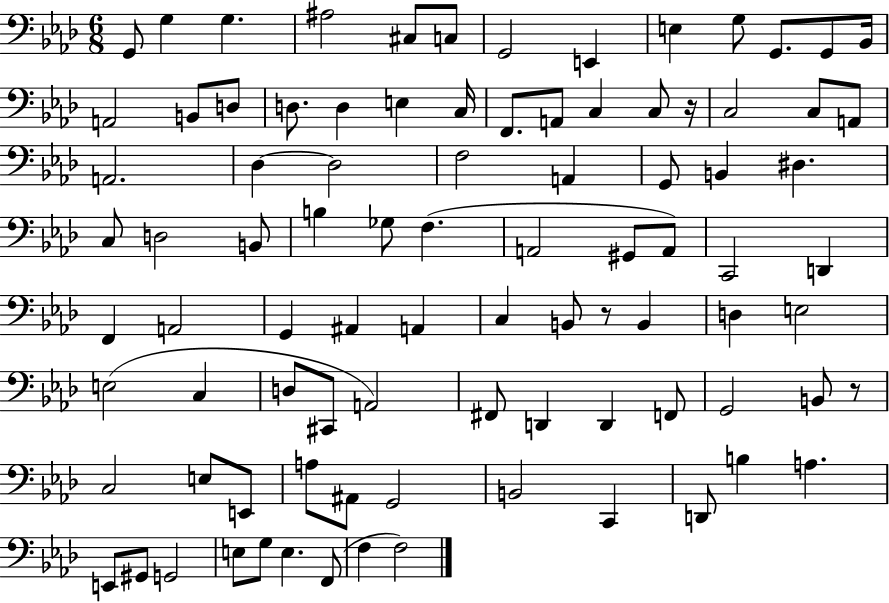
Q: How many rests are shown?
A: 3